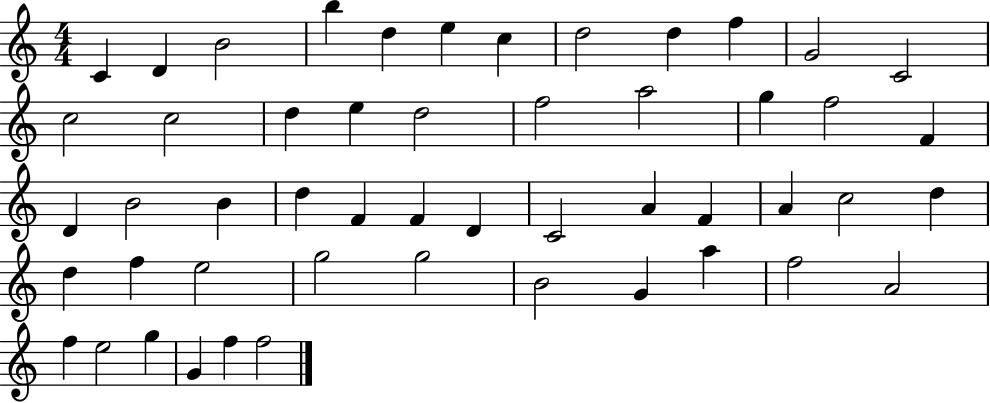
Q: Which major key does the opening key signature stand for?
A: C major